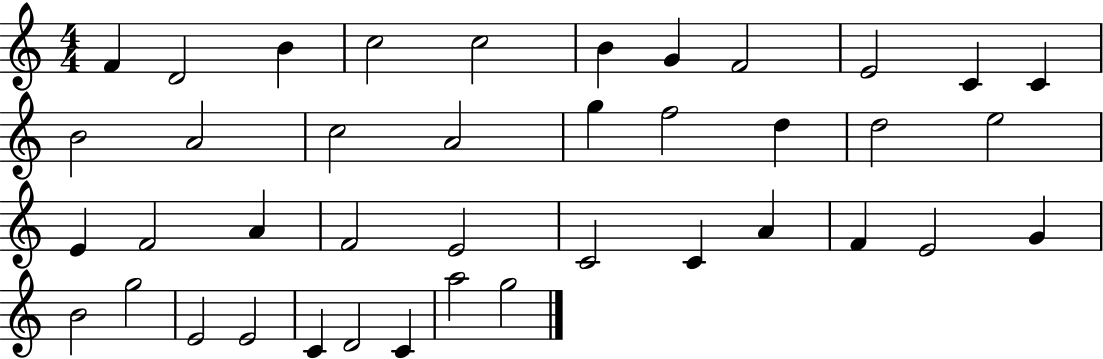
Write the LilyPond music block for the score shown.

{
  \clef treble
  \numericTimeSignature
  \time 4/4
  \key c \major
  f'4 d'2 b'4 | c''2 c''2 | b'4 g'4 f'2 | e'2 c'4 c'4 | \break b'2 a'2 | c''2 a'2 | g''4 f''2 d''4 | d''2 e''2 | \break e'4 f'2 a'4 | f'2 e'2 | c'2 c'4 a'4 | f'4 e'2 g'4 | \break b'2 g''2 | e'2 e'2 | c'4 d'2 c'4 | a''2 g''2 | \break \bar "|."
}